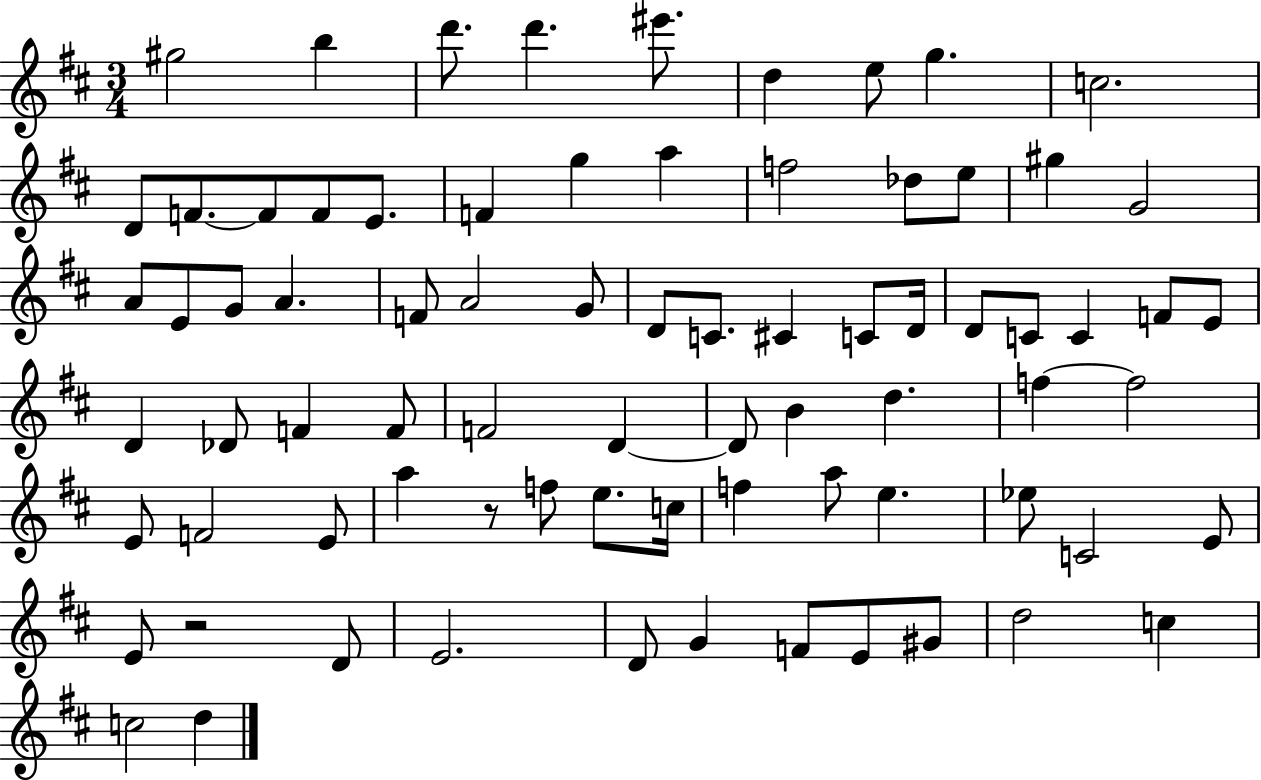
G#5/h B5/q D6/e. D6/q. E#6/e. D5/q E5/e G5/q. C5/h. D4/e F4/e. F4/e F4/e E4/e. F4/q G5/q A5/q F5/h Db5/e E5/e G#5/q G4/h A4/e E4/e G4/e A4/q. F4/e A4/h G4/e D4/e C4/e. C#4/q C4/e D4/s D4/e C4/e C4/q F4/e E4/e D4/q Db4/e F4/q F4/e F4/h D4/q D4/e B4/q D5/q. F5/q F5/h E4/e F4/h E4/e A5/q R/e F5/e E5/e. C5/s F5/q A5/e E5/q. Eb5/e C4/h E4/e E4/e R/h D4/e E4/h. D4/e G4/q F4/e E4/e G#4/e D5/h C5/q C5/h D5/q